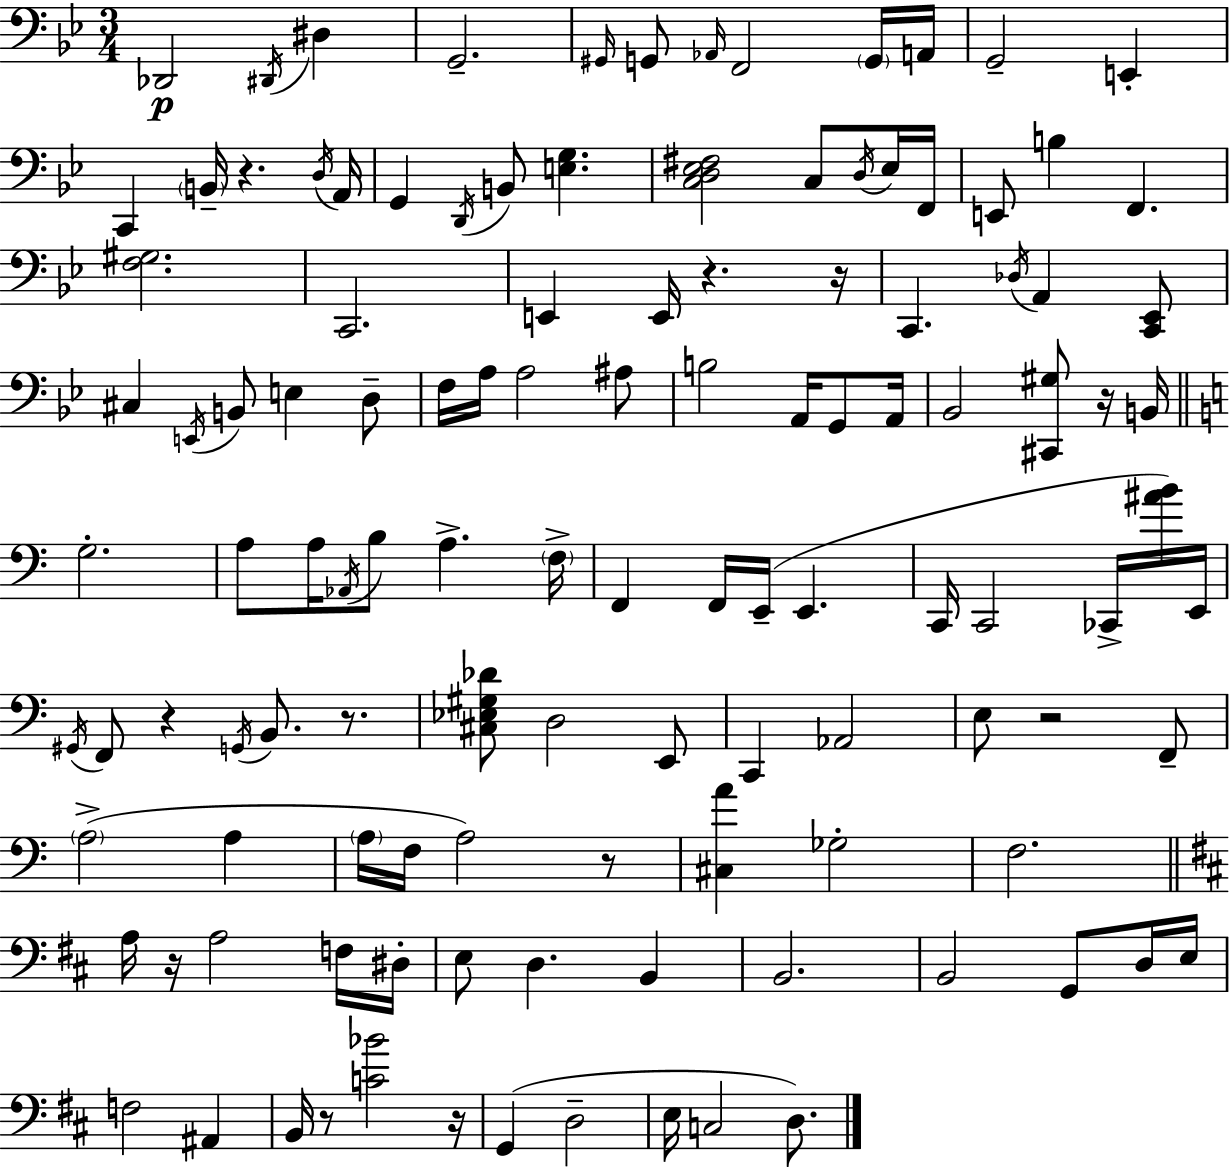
Db2/h {D#2/s} D#3/q G2/h. {G#2/s} G2/e {Ab2/s} F2/h G2/s A2/s G2/h E2/q C2/q B2/s R/q. {D3/s} A2/s G2/q {D2/s} B2/e [E3,G3]/q. [C3,D3,Eb3,F#3]/h C3/e {D3/s} Eb3/s F2/s E2/e B3/q F2/q. [F3,G#3]/h. C2/h. E2/q E2/s R/q. R/s C2/q. {Db3/s} A2/q [C2,Eb2]/e C#3/q {E2/s} B2/e E3/q D3/e F3/s A3/s A3/h A#3/e B3/h A2/s G2/e A2/s Bb2/h [C#2,G#3]/e R/s B2/s G3/h. A3/e A3/s {Ab2/s} B3/e A3/q. F3/s F2/q F2/s E2/s E2/q. C2/s C2/h Cb2/s [A#4,B4]/s E2/s {G#2/s} F2/e R/q {G2/s} B2/e. R/e. [C#3,Eb3,G#3,Db4]/e D3/h E2/e C2/q Ab2/h E3/e R/h F2/e A3/h A3/q A3/s F3/s A3/h R/e [C#3,A4]/q Gb3/h F3/h. A3/s R/s A3/h F3/s D#3/s E3/e D3/q. B2/q B2/h. B2/h G2/e D3/s E3/s F3/h A#2/q B2/s R/e [C4,Bb4]/h R/s G2/q D3/h E3/s C3/h D3/e.